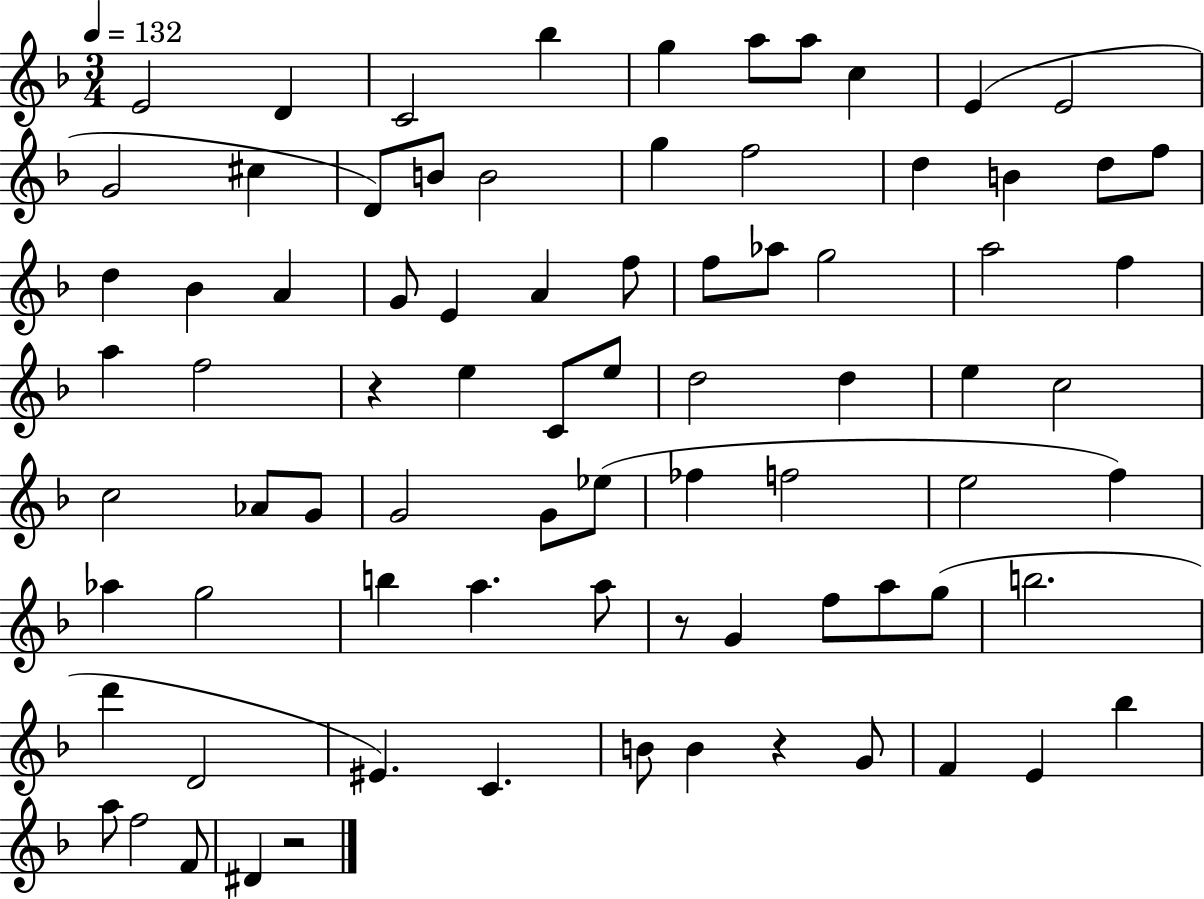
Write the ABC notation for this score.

X:1
T:
M:3/4
L:1/8
Q:1/4=132
K:F
E4 D2 | C4 b2 | g2 a a c2 | (E2 E4 |
G4 ^c2 | D) =B =B4 | g2 f4 | d2 =B2 d f |
d2 B2 A2 | G E2 A2 f | f _a g4 | a4 f2 |
a2 f4 | z2 e2 C e | d4 d2 | e2 c4 |
c4 _A G | G4 G (_e | _f2 =f4 | e4 f2) |
_a2 g4 | =b2 a3 a | z G2 f a (g | =b6 |
d'2 D4 | ^E3) C3 | =B =B2 z2 G | F2 E2 b2 |
a f4 F | ^D2 z4 |]